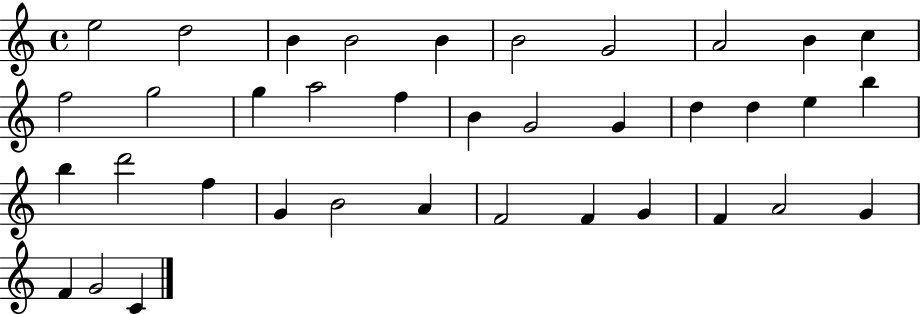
{
  \clef treble
  \time 4/4
  \defaultTimeSignature
  \key c \major
  e''2 d''2 | b'4 b'2 b'4 | b'2 g'2 | a'2 b'4 c''4 | \break f''2 g''2 | g''4 a''2 f''4 | b'4 g'2 g'4 | d''4 d''4 e''4 b''4 | \break b''4 d'''2 f''4 | g'4 b'2 a'4 | f'2 f'4 g'4 | f'4 a'2 g'4 | \break f'4 g'2 c'4 | \bar "|."
}